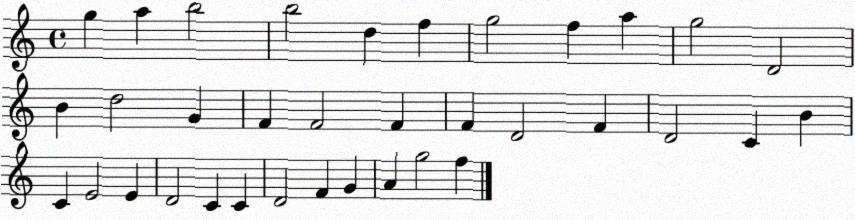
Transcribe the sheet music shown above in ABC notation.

X:1
T:
M:C
L:1/8
K:C
g2 a2 b4 | b4 d2 f2 | g4 f2 a2 | g4 D4 |
B2 d4 G2 | F2 F4 F2 | F2 D4 F2 | D4 C2 B2 |
C2 E4 E2 | D4 C2 C2 | D4 F2 G2 | A2 g4 f2 |]